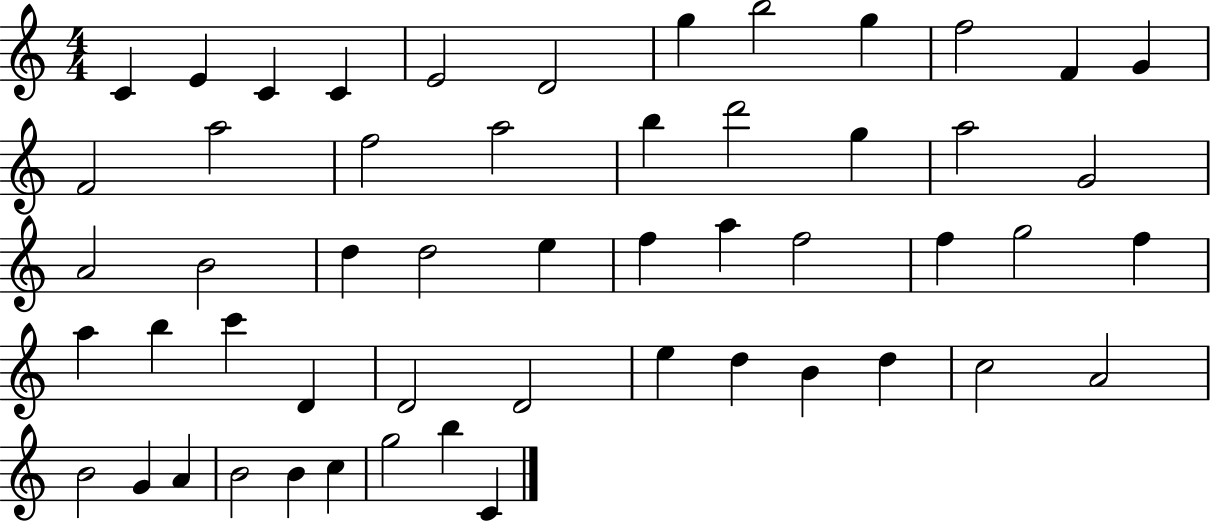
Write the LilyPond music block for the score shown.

{
  \clef treble
  \numericTimeSignature
  \time 4/4
  \key c \major
  c'4 e'4 c'4 c'4 | e'2 d'2 | g''4 b''2 g''4 | f''2 f'4 g'4 | \break f'2 a''2 | f''2 a''2 | b''4 d'''2 g''4 | a''2 g'2 | \break a'2 b'2 | d''4 d''2 e''4 | f''4 a''4 f''2 | f''4 g''2 f''4 | \break a''4 b''4 c'''4 d'4 | d'2 d'2 | e''4 d''4 b'4 d''4 | c''2 a'2 | \break b'2 g'4 a'4 | b'2 b'4 c''4 | g''2 b''4 c'4 | \bar "|."
}